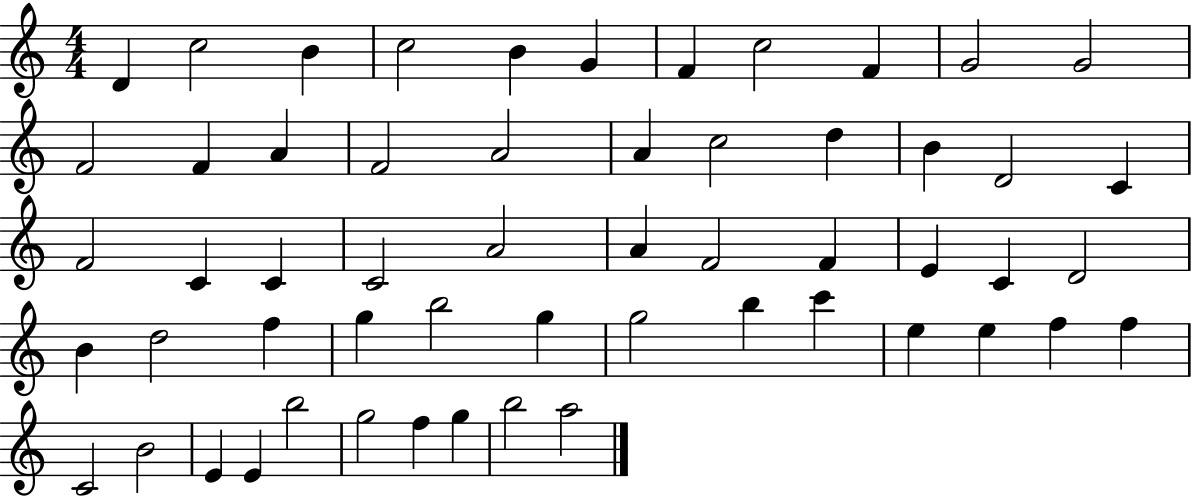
{
  \clef treble
  \numericTimeSignature
  \time 4/4
  \key c \major
  d'4 c''2 b'4 | c''2 b'4 g'4 | f'4 c''2 f'4 | g'2 g'2 | \break f'2 f'4 a'4 | f'2 a'2 | a'4 c''2 d''4 | b'4 d'2 c'4 | \break f'2 c'4 c'4 | c'2 a'2 | a'4 f'2 f'4 | e'4 c'4 d'2 | \break b'4 d''2 f''4 | g''4 b''2 g''4 | g''2 b''4 c'''4 | e''4 e''4 f''4 f''4 | \break c'2 b'2 | e'4 e'4 b''2 | g''2 f''4 g''4 | b''2 a''2 | \break \bar "|."
}